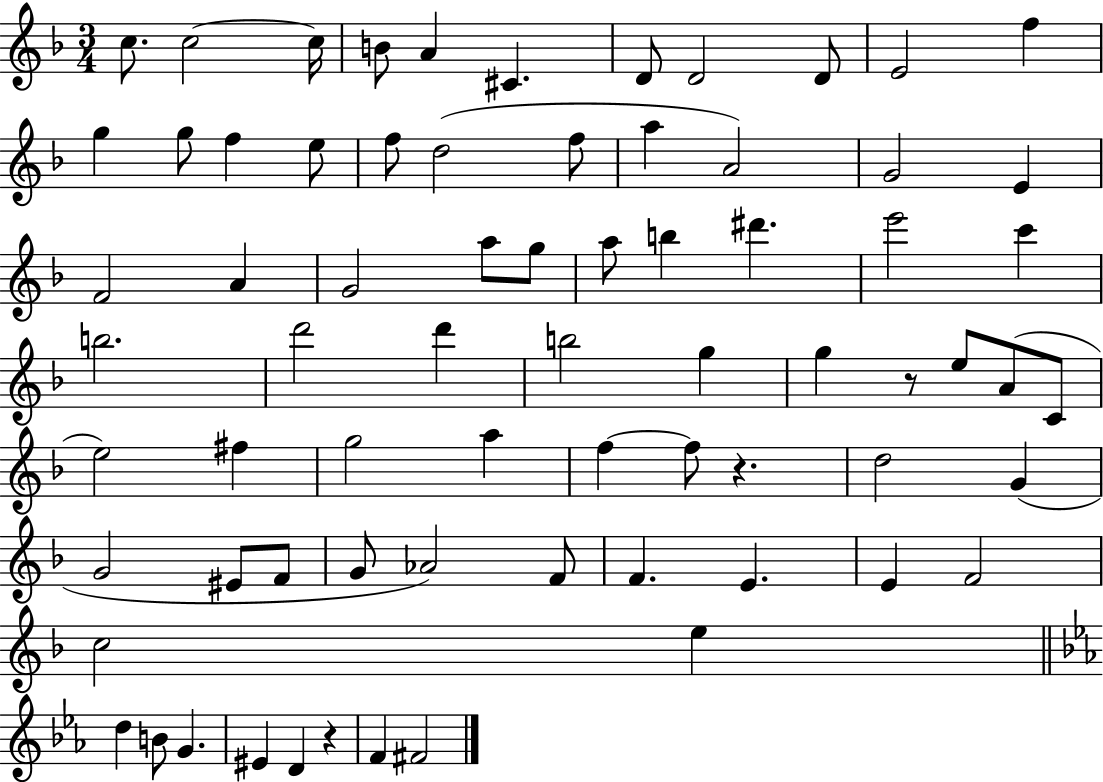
{
  \clef treble
  \numericTimeSignature
  \time 3/4
  \key f \major
  c''8. c''2~ c''16 | b'8 a'4 cis'4. | d'8 d'2 d'8 | e'2 f''4 | \break g''4 g''8 f''4 e''8 | f''8 d''2( f''8 | a''4 a'2) | g'2 e'4 | \break f'2 a'4 | g'2 a''8 g''8 | a''8 b''4 dis'''4. | e'''2 c'''4 | \break b''2. | d'''2 d'''4 | b''2 g''4 | g''4 r8 e''8 a'8( c'8 | \break e''2) fis''4 | g''2 a''4 | f''4~ f''8 r4. | d''2 g'4( | \break g'2 eis'8 f'8 | g'8 aes'2) f'8 | f'4. e'4. | e'4 f'2 | \break c''2 e''4 | \bar "||" \break \key c \minor d''4 b'8 g'4. | eis'4 d'4 r4 | f'4 fis'2 | \bar "|."
}